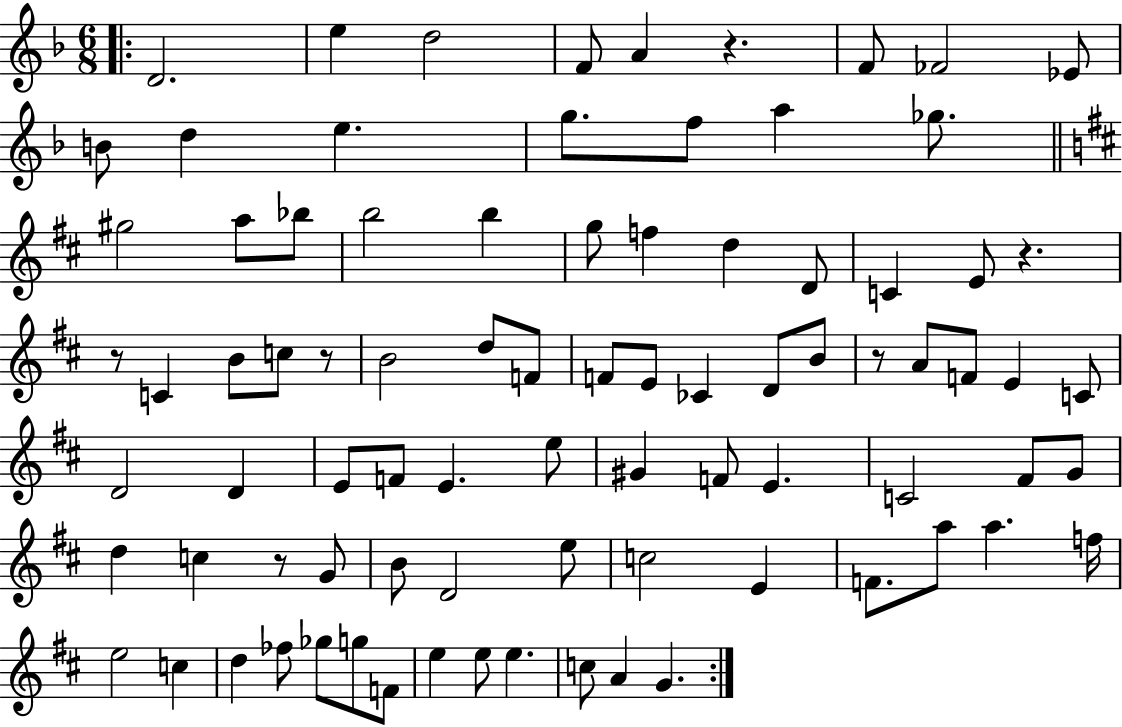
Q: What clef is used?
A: treble